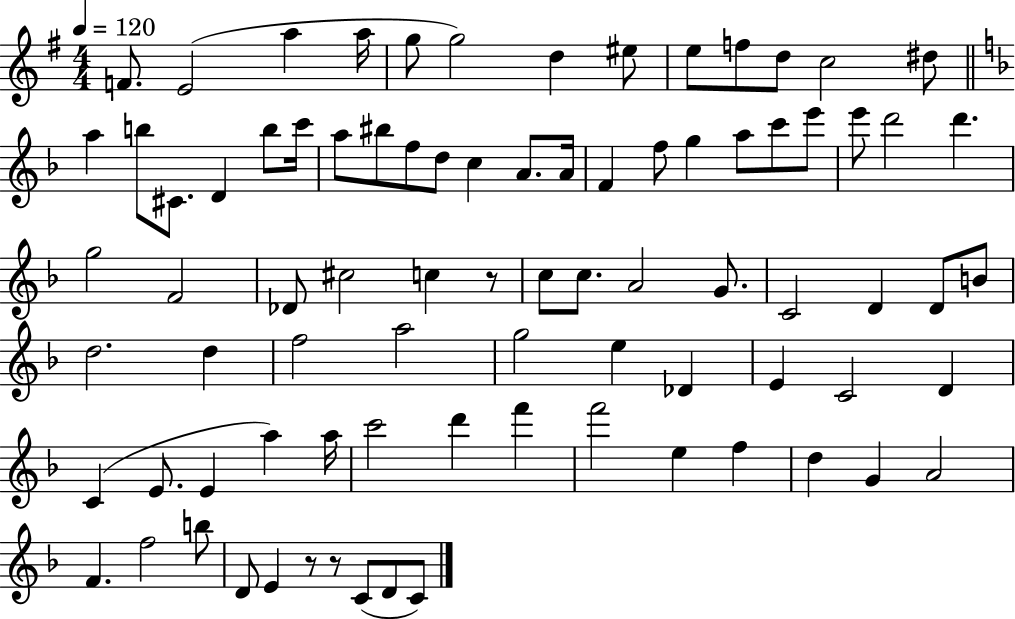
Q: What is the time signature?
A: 4/4